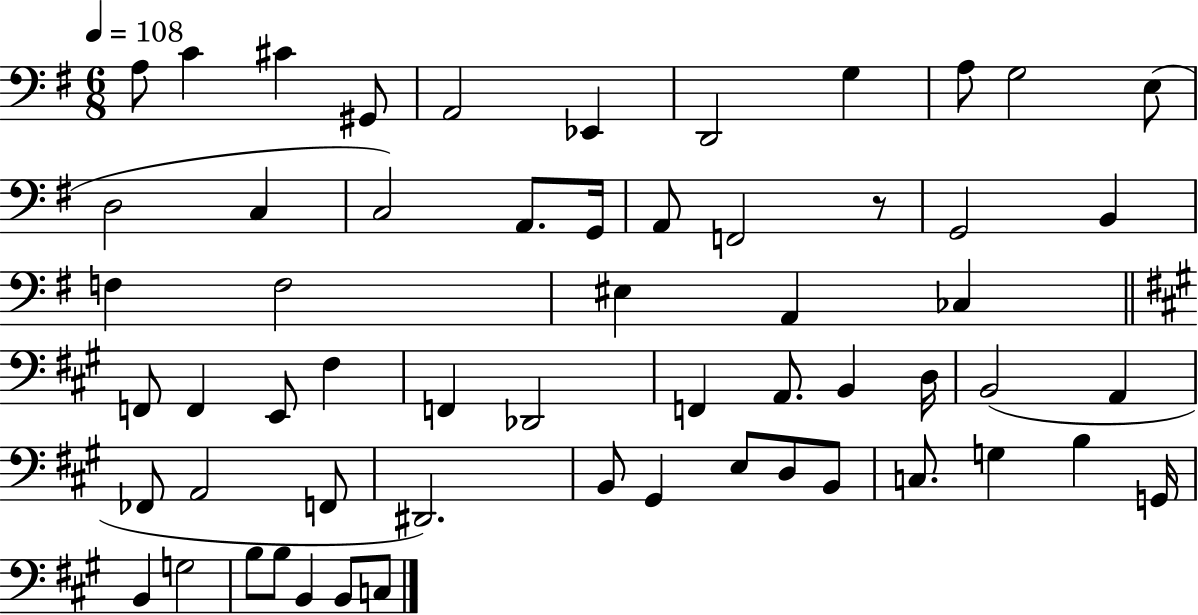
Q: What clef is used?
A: bass